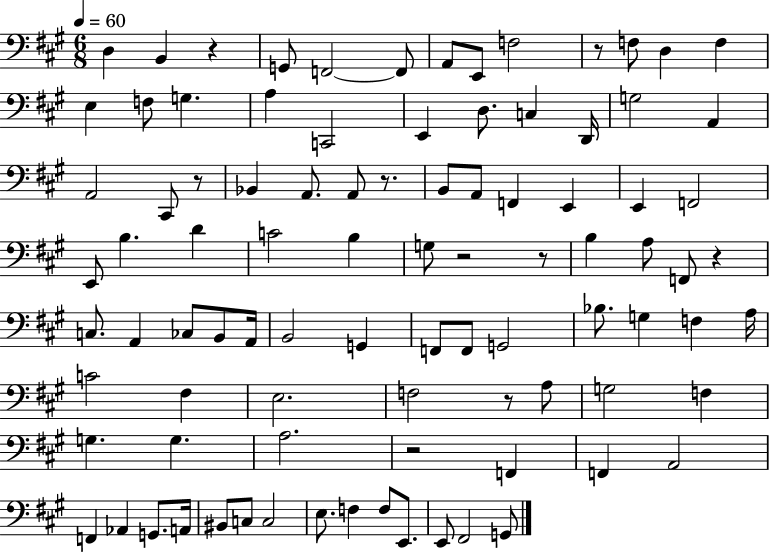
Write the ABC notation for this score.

X:1
T:
M:6/8
L:1/8
Q:1/4=60
K:A clef=bass
D,2 B,,2 z2 | =G,, =F,,4- =F,, | A,, E,, =F,4 | z =F, D,2 =F,2 |
E,2 =F, =G,3 | A,2 =C,,4 | E,,2 D,3/2 =C,2 D,,/2 | =G,4 A,,2 |
A,,4 C,, z | _B,,2 A,,3/2 A,, z3/2 | B,, A,, =F,,2 E,,2 | E,,2 =F,,4 |
E,, B,3 D2 | =C4 B,2 | =G, z4 z | B,2 A, =F,, z2 |
=C,3/2 A,,2 _C, B,, A,,/2 | B,,4 =G,,2 | =F,, =F,, =G,,4 | _B,3/2 =G,2 =F,2 A,/2 |
=C4 F,2 | E,6 | =F,4 z A, | =G,4 =F,2 |
=G,3 =G,3 | A,6 | z4 =F,,2 | =F,,2 A,,4 |
=F,,2 _A,,2 =G,,3/2 =A,,/2 | ^B,, =C, =C,4 | E,3/2 =F,2 =F, E,,3/2 | E,, F,,4 =G,, |]